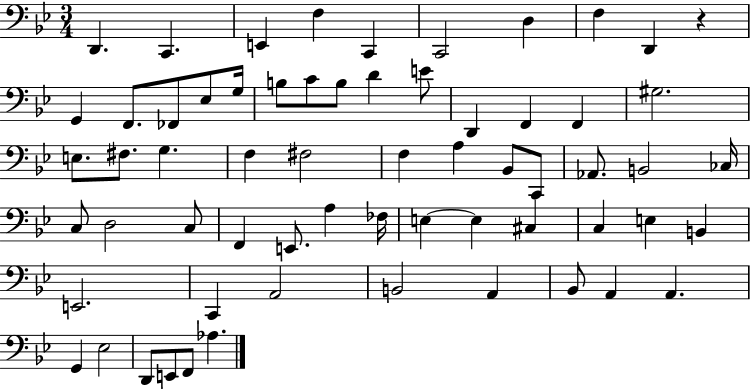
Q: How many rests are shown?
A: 1